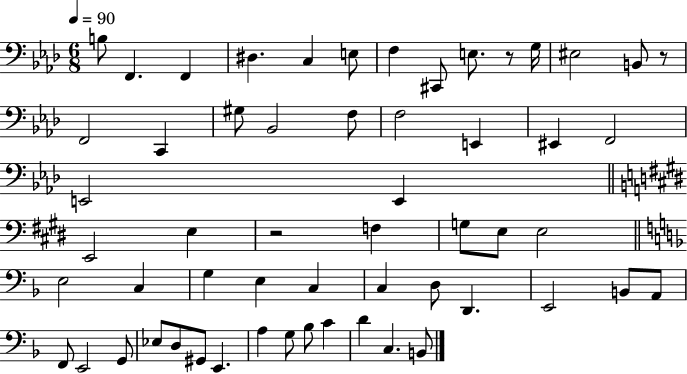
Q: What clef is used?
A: bass